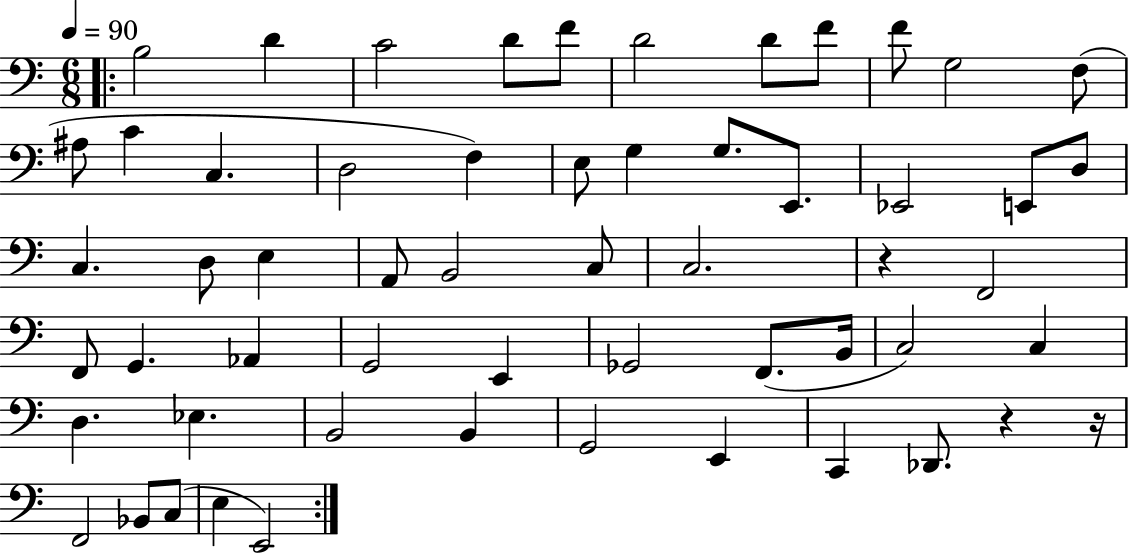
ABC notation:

X:1
T:
M:6/8
L:1/8
Q:1/4=90
K:C clef=bass
|: B,4 D2 | C4 D F | D4 D F | F G,4 (F, |
^A, C2 C,3 | D,4 F,2) | E, G,2 G,3/2 E,,3/2 | _E,,4 =E,, D, |
C,3 D, E,2 | A,, B,,4 C, | C,6 | z2 F,,4 |
F,, G,,3 _A,,2 | G,,4 E,,2 | _G,,4 (F,,3/2 B,,/2 | C,4) C,2 |
D,3 _E,3 | B,,4 B,,2 | G,,4 E,,2 | C,,2 _D,,3/2 z2 z/2 |
F,,4 _B,, (C, | E,2 E,,4) :|